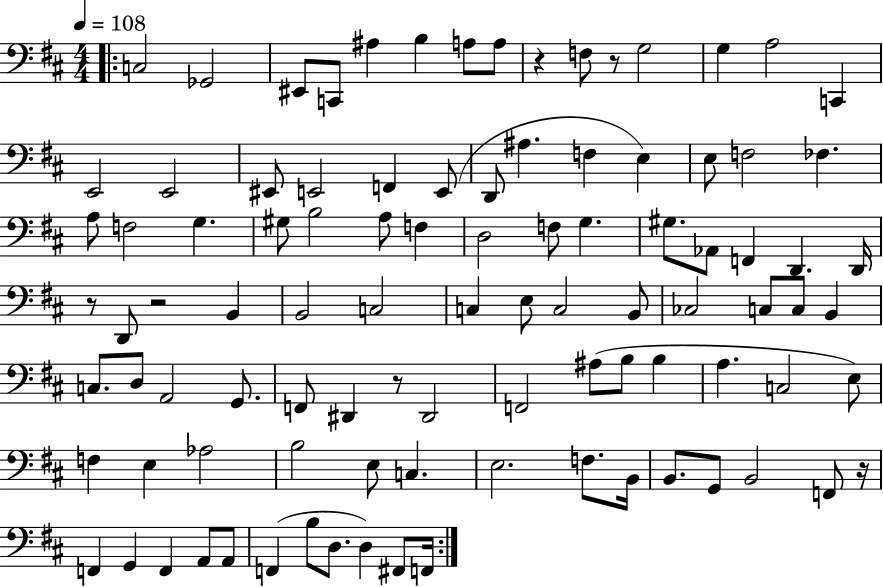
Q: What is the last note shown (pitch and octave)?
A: F2